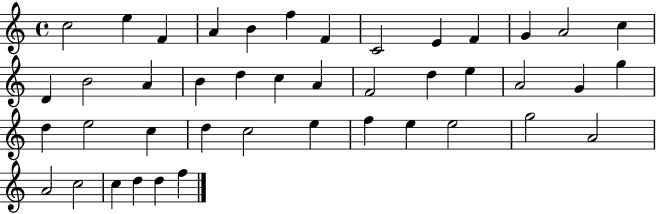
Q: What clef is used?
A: treble